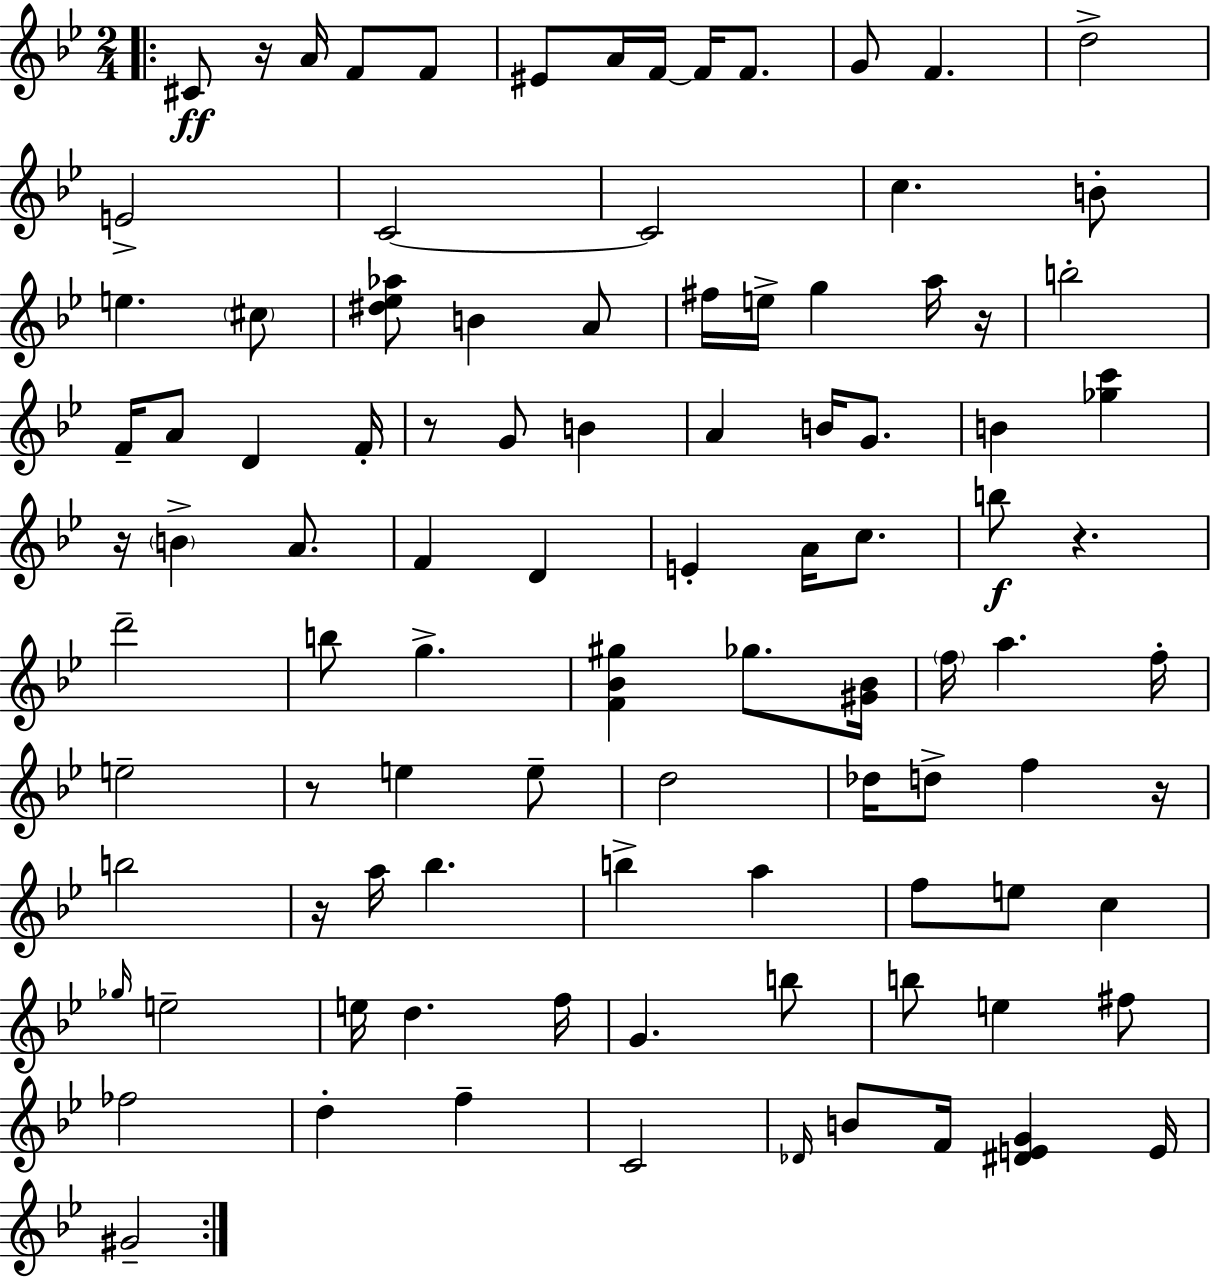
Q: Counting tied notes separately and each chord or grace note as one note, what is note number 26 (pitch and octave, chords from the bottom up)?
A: A5